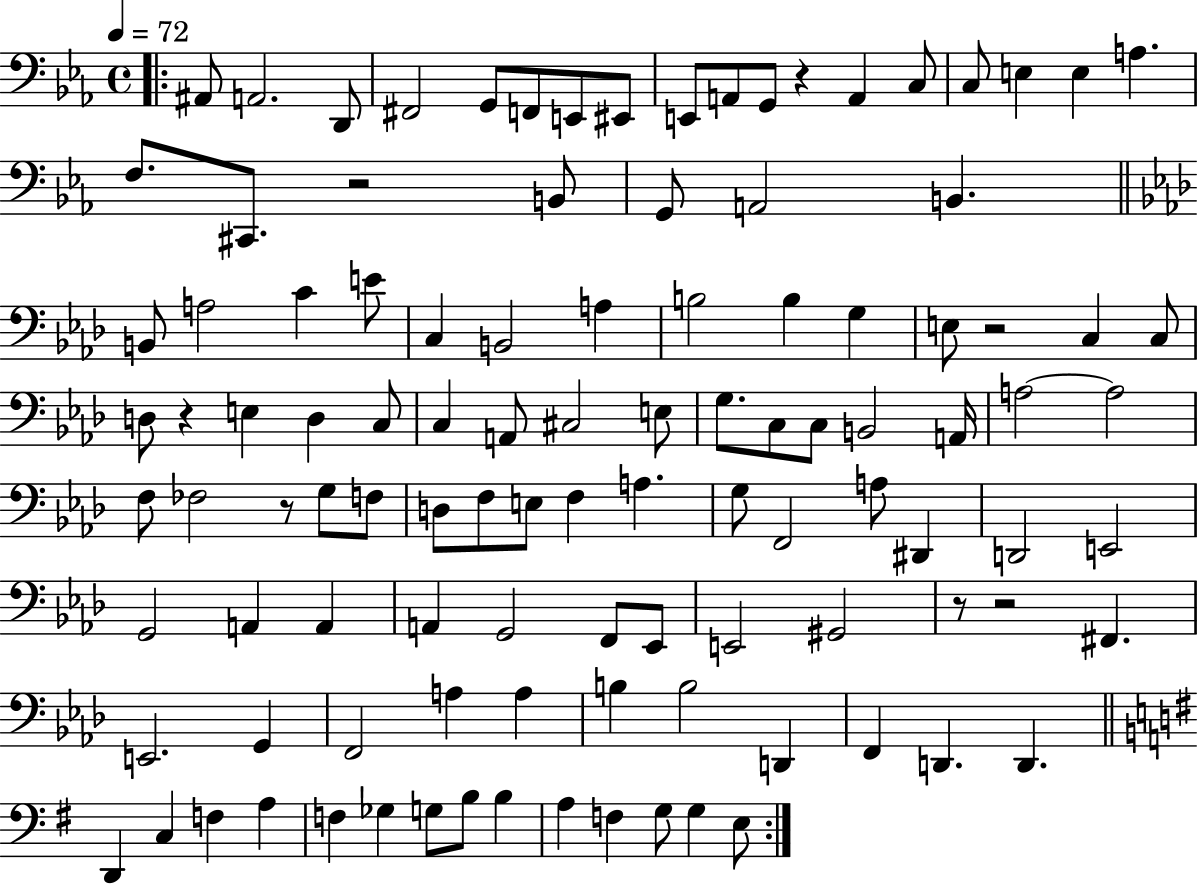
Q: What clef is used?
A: bass